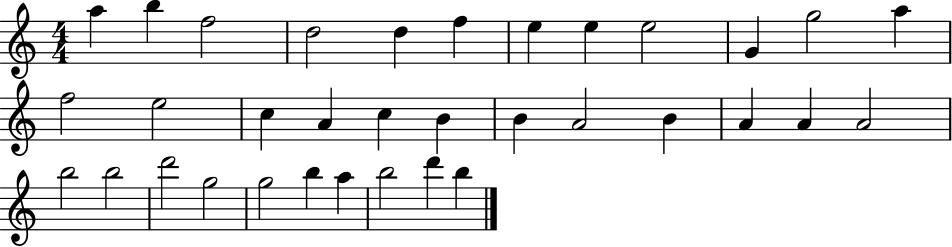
A5/q B5/q F5/h D5/h D5/q F5/q E5/q E5/q E5/h G4/q G5/h A5/q F5/h E5/h C5/q A4/q C5/q B4/q B4/q A4/h B4/q A4/q A4/q A4/h B5/h B5/h D6/h G5/h G5/h B5/q A5/q B5/h D6/q B5/q